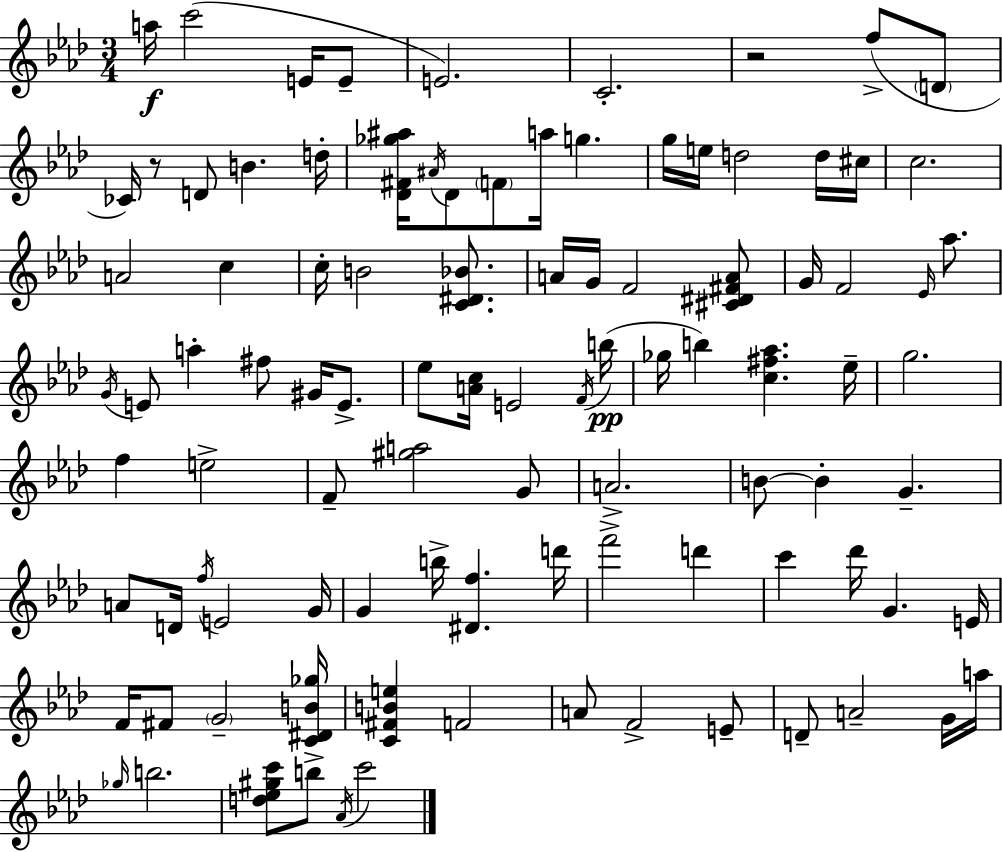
X:1
T:
M:3/4
L:1/8
K:Fm
!f!=a/2 (c'4 =E/2 !tenuto!=E | =E6) | .C6 | z4 (!accent!f =D |
_C/2) z =D =B3 .=d/2 | [D^F_g^a]/2 {/^A/2} D =F =a/2 =g3 | g/2 =e/2 =d4 =d/2 ^c/2 | c6 |
=A4 c2 | .c/2 =B4 [C^D_B]3/2 | =A/2 G/2 F4 [^C^D^F=A] | G/2 F4 {E/2} a3/2 |
{/G/2} =E .=a2 ^f ^G/2 !accent!=E3/2 | e [=Ac]/2 =E4 {/F/2} (!pp!=b/2 | _g/2 =b2) [c^fa]3 !tenuto!e/2 | g6 |
f2 !accent!=e4 | !tenuto!F [^g=a]4 =G | !accent!=A6 | =B- .=B2 !tenuto!G3 |
=A =D/2 {/f/2} =E4 G/2 | G2 !accent!=b/2 [^Df]3 =d'/2 | !accent!f'4 =d'2 | c'2 d'/2 G3 =E/2 |
F/2 ^F !tenuto!G4 [C^D=B_g]/2 | [C^F=B=e]2 =F4 | =A !accent!F4 !tenuto!=E | !tenuto!=D !tenuto!=A4 G/2 =a/2 |
{_g/2} =b6 | [=de^gc'] !accent!=b {/A/2} c'4 |]